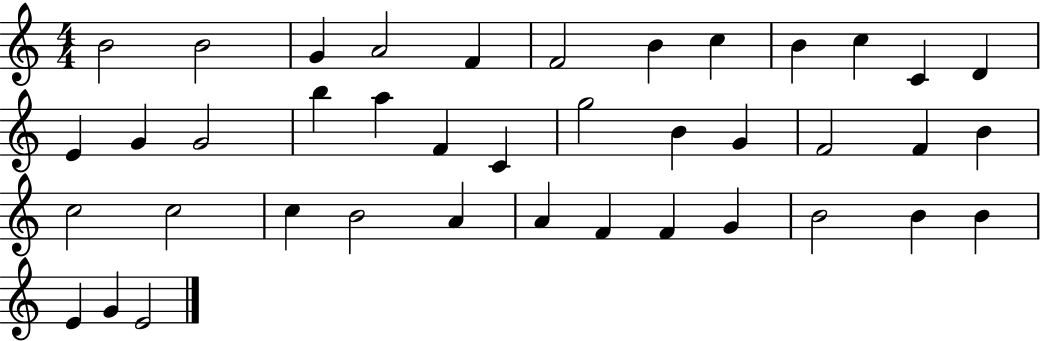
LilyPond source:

{
  \clef treble
  \numericTimeSignature
  \time 4/4
  \key c \major
  b'2 b'2 | g'4 a'2 f'4 | f'2 b'4 c''4 | b'4 c''4 c'4 d'4 | \break e'4 g'4 g'2 | b''4 a''4 f'4 c'4 | g''2 b'4 g'4 | f'2 f'4 b'4 | \break c''2 c''2 | c''4 b'2 a'4 | a'4 f'4 f'4 g'4 | b'2 b'4 b'4 | \break e'4 g'4 e'2 | \bar "|."
}